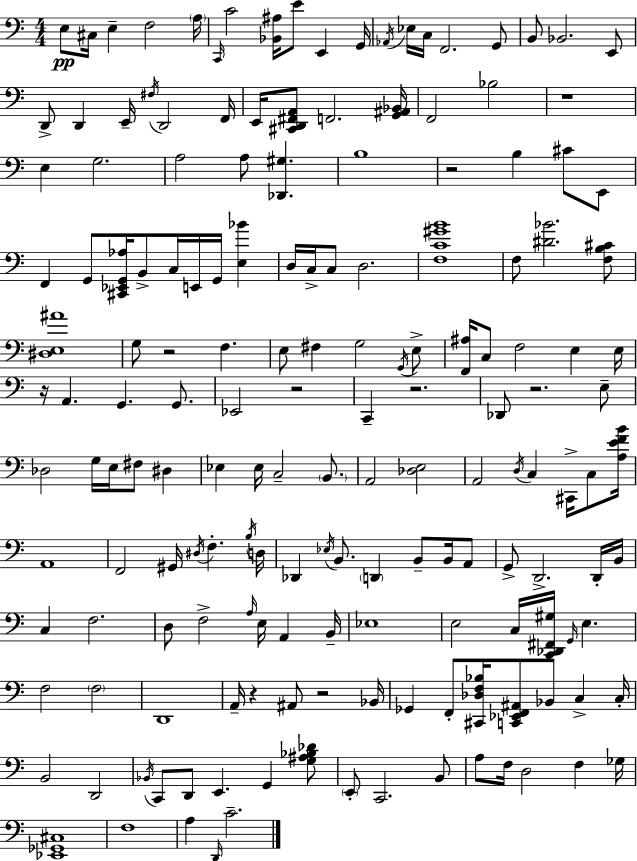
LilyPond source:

{
  \clef bass
  \numericTimeSignature
  \time 4/4
  \key a \minor
  e8\pp cis16 e4-- f2 \parenthesize a16 | \grace { c,16 } c'2 <bes, ais>16 e'8 e,4 g,16 | \acciaccatura { aes,16 } ees16 c16 f,2. g,8 | b,8 bes,2. e,8 | \break d,8-> d,4 e,16-- \acciaccatura { fis16 } d,2 f,16 | e,16 <cis, d, fis, a,>8 f,2. <g, ais, bes,>16 | f,2 bes2 | r1 | \break e4 g2. | a2 a8 <des, gis>4. | b1 | r2 b4 cis'8 e,8 | \break f,4 g,8 <cis, ees, g, aes>16 b,8-> c16 e,16 g,16 <e bes'>4 | d16 c16-> c8 d2. | <f c' gis' b'>1 | f8 <dis' bes'>2. <f b cis'>8 | \break <dis e ais'>1 | g8 r2 f4. | e8 fis4 g2 \acciaccatura { g,16 } e8-> | <f, ais>16 c8 f2 e4 e16 | \break r16 a,4. g,4. g,8. | ees,2 r2 | c,4-- r2. | des,8 r2. e8-- | \break des2 g16 e16 fis8 dis4 | ees4 ees16 c2-- \parenthesize b,8. | a,2 <des e>2 | a,2 \acciaccatura { d16 } c4 cis,16-> c8 <a e' f' b'>16 | \break a,1 | f,2 gis,16 \acciaccatura { dis16 } f4.-. \acciaccatura { b16 } d16 | des,4 \acciaccatura { ees16 } b,8. \parenthesize d,4 b,8-- b,16 a,8 | g,8-> d,2.-> d,16-. b,16 | \break c4 f2. | d8 f2-> \grace { a16 } e16 a,4 b,16-- | ees1 | e2 c16 <c, des, fis, gis>16 \grace { g,16 } e4. | \break f2 \parenthesize f2 | d,1 | a,16-- r4 ais,8 r2 bes,16 | ges,4 f,8-. <cis, des f bes>16 <c, ees, f, ais,>8 bes,8 c4-> c16-. | \break b,2 d,2 | \acciaccatura { bes,16 } c,8 d,8 e,4. g,4 <g ais bes des'>8 | \parenthesize e,8-. c,2. b,8 | a8 f16 d2 f4 ges16 | \break <ees, ges, cis>1 | f1 | a4 \grace { d,16 } c'2.-- | \bar "|."
}